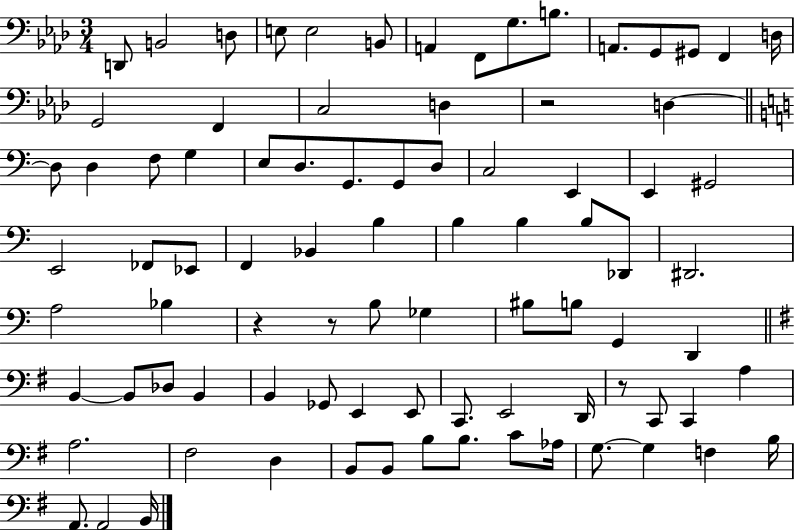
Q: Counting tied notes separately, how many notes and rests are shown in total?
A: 86